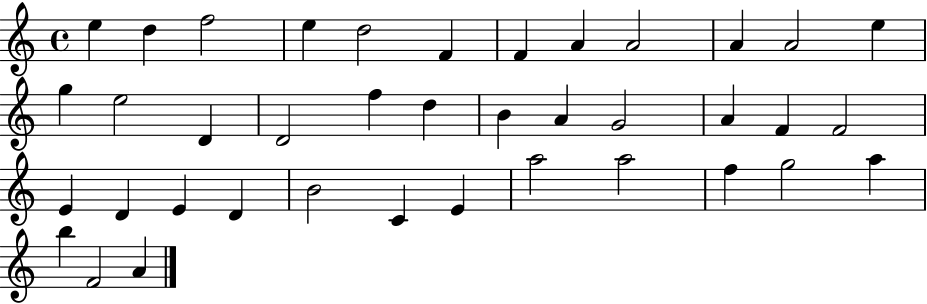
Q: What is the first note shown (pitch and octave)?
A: E5